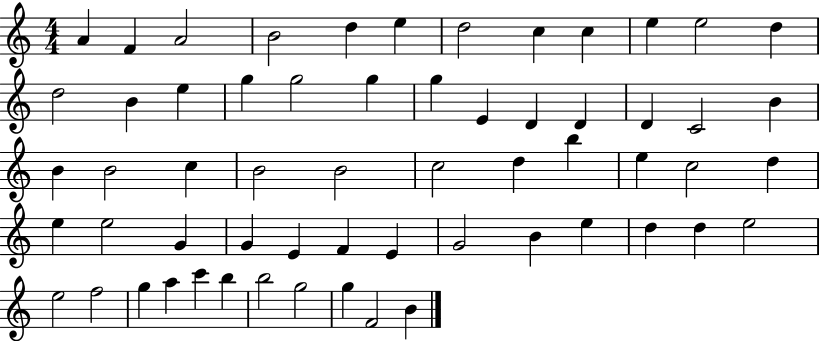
{
  \clef treble
  \numericTimeSignature
  \time 4/4
  \key c \major
  a'4 f'4 a'2 | b'2 d''4 e''4 | d''2 c''4 c''4 | e''4 e''2 d''4 | \break d''2 b'4 e''4 | g''4 g''2 g''4 | g''4 e'4 d'4 d'4 | d'4 c'2 b'4 | \break b'4 b'2 c''4 | b'2 b'2 | c''2 d''4 b''4 | e''4 c''2 d''4 | \break e''4 e''2 g'4 | g'4 e'4 f'4 e'4 | g'2 b'4 e''4 | d''4 d''4 e''2 | \break e''2 f''2 | g''4 a''4 c'''4 b''4 | b''2 g''2 | g''4 f'2 b'4 | \break \bar "|."
}